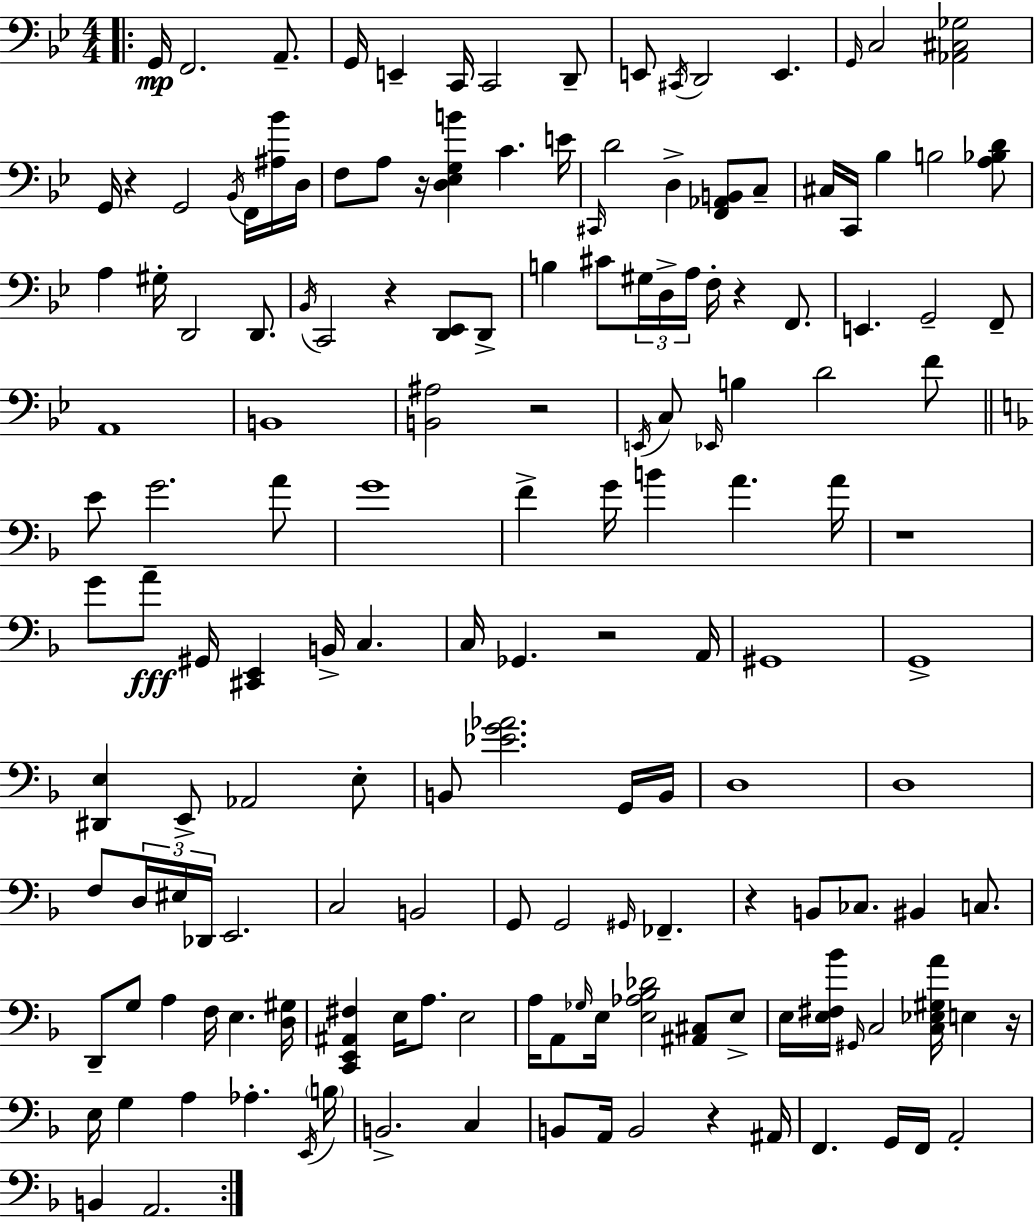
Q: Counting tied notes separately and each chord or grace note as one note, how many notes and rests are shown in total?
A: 159